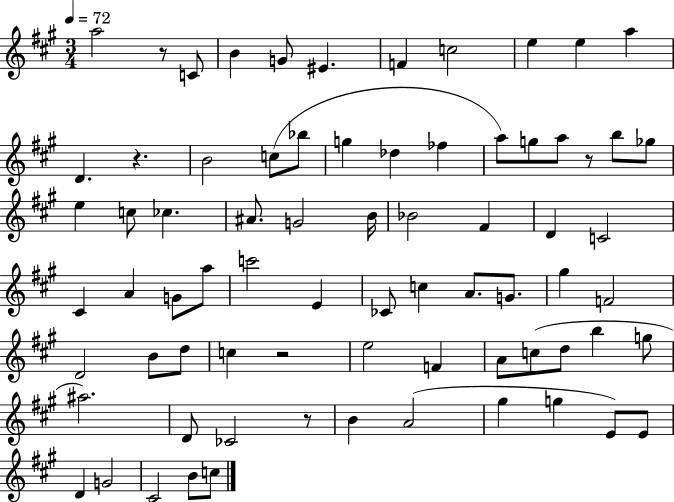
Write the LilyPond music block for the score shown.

{
  \clef treble
  \numericTimeSignature
  \time 3/4
  \key a \major
  \tempo 4 = 72
  a''2 r8 c'8 | b'4 g'8 eis'4. | f'4 c''2 | e''4 e''4 a''4 | \break d'4. r4. | b'2 c''8( bes''8 | g''4 des''4 fes''4 | a''8) g''8 a''8 r8 b''8 ges''8 | \break e''4 c''8 ces''4. | ais'8. g'2 b'16 | bes'2 fis'4 | d'4 c'2 | \break cis'4 a'4 g'8 a''8 | c'''2 e'4 | ces'8 c''4 a'8. g'8. | gis''4 f'2 | \break d'2 b'8 d''8 | c''4 r2 | e''2 f'4 | a'8 c''8( d''8 b''4 g''8 | \break ais''2.) | d'8 ces'2 r8 | b'4 a'2( | gis''4 g''4 e'8) e'8 | \break d'4 g'2 | cis'2 b'8 c''8 | \bar "|."
}